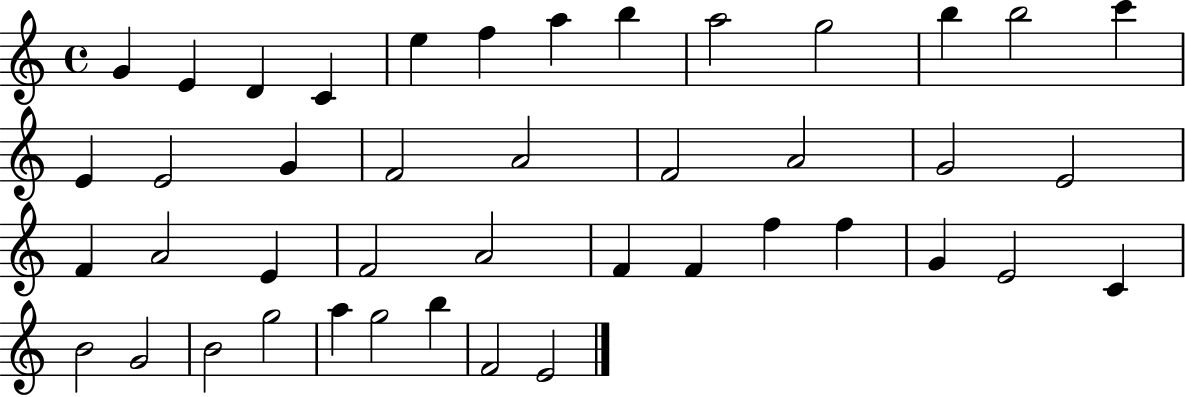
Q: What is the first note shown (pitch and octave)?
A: G4